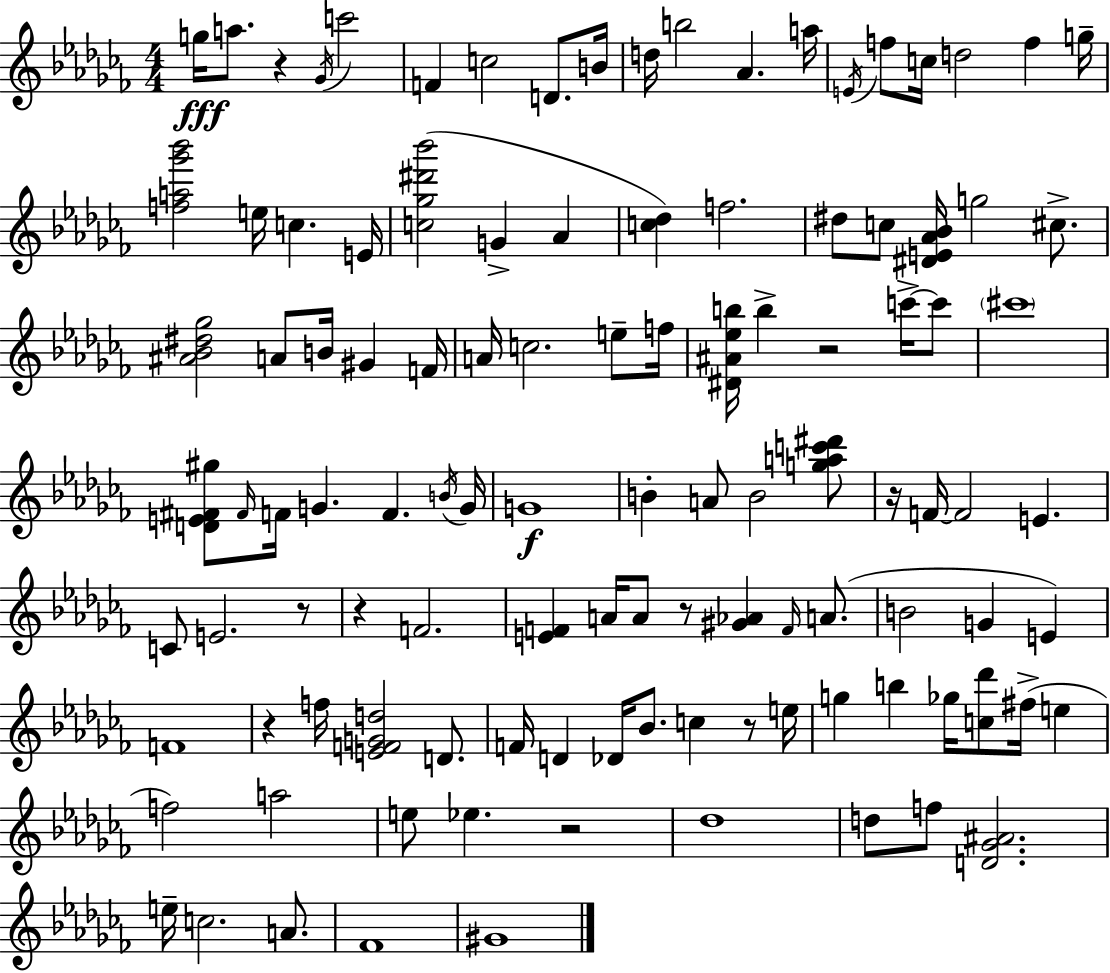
{
  \clef treble
  \numericTimeSignature
  \time 4/4
  \key aes \minor
  g''16\fff a''8. r4 \acciaccatura { ges'16 } c'''2 | f'4 c''2 d'8. b'16 | d''16 b''2 aes'4. a''16 | \acciaccatura { e'16 } f''8 c''16 d''2 f''4 g''16-- | \break <f'' a'' ges''' bes'''>2 e''16 c''4. e'16 | <c'' ges'' dis''' bes'''>2( g'4-> aes'4 | <c'' des''>4) f''2. | dis''8 c''8 <dis' e' aes' bes'>16 g''2 cis''8.-> | \break <ais' bes' dis'' ges''>2 a'8 b'16 gis'4 f'16 | a'16 c''2. e''8-- f''16 | <dis' ais' ees'' b''>16 b''4-> r2 c'''16->~ c'''8 | \parenthesize cis'''1 | \break <d' e' fis' gis''>8 \grace { fis'16 } f'16 g'4. f'4. \acciaccatura { b'16 } g'16 | g'1\f | b'4-. a'8 b'2 <g'' a'' c''' dis'''>8 | r16 f'16~ f'2 e'4. | \break c'8 e'2. r8 | r4 f'2. | <e' f'>4 a'16 a'8 r8 <gis' aes'>4 \grace { f'16 } a'8.( | b'2 g'4 e'4) | \break f'1 | r4 f''16 <e' f' g' d''>2 d'8. | f'16 d'4 des'16 bes'8. c''4 r8 e''16 | g''4 b''4 ges''16 <c'' des'''>8 fis''16->( e''4 | \break f''2) a''2 | e''8 ees''4. r2 | des''1 | d''8 f''8 <d' ges' ais'>2. | \break e''16-- c''2. a'8. | fes'1 | gis'1 | \bar "|."
}